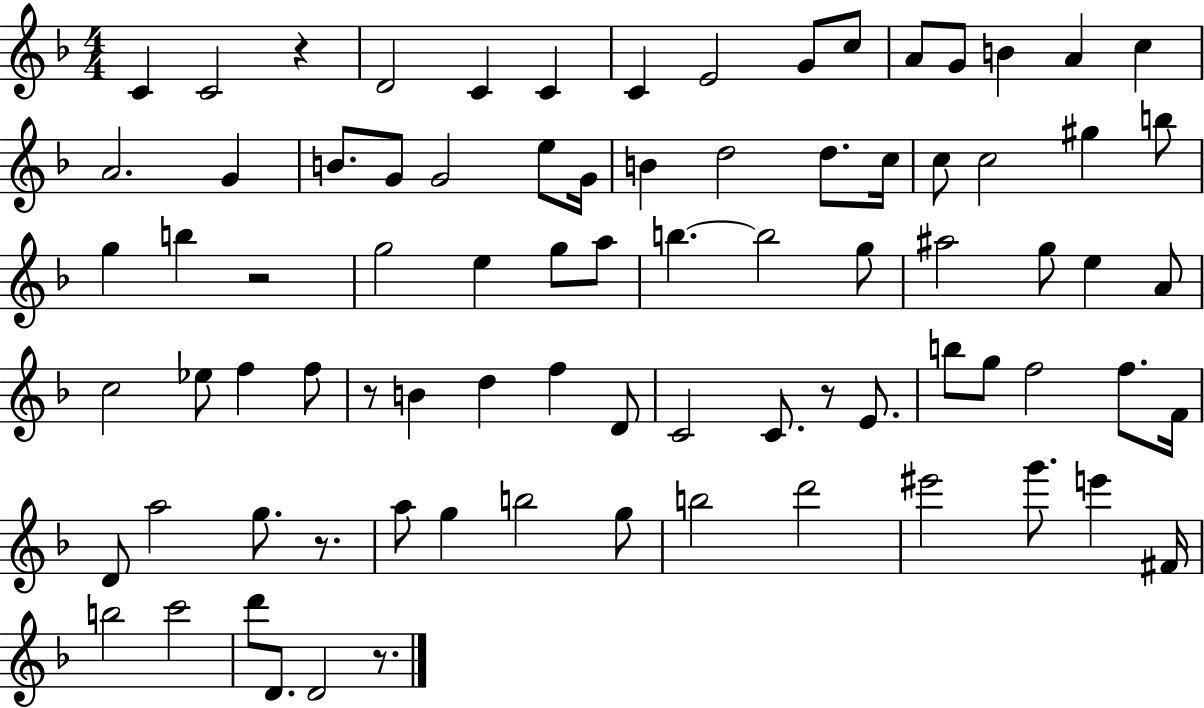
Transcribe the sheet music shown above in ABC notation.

X:1
T:
M:4/4
L:1/8
K:F
C2 C4 z2 | D4 C2 C2 | C2 E4 G c | A G =B2 A2 c2 |
A6 G2 | =B3/2 G G4 e G/2 | =B2 d4 d3/2 c/2 | c c4 ^g2 =b |
g2 =b2 z4 | g4 e2 g a | =b3- =b4 g | ^a4 g e2 =A |
c4 _e f2 f | z =B2 d2 f2 D | C4 C3/2 z E3/2 | =b g f4 f3/2 F/2 |
D a4 g3/2 z3/2 | a g2 =b4 g | =b4 d'4 | ^e'4 g'3/2 =e'2 ^F/2 |
=b4 c'4 | d' D3/2 D4 z3/2 |]